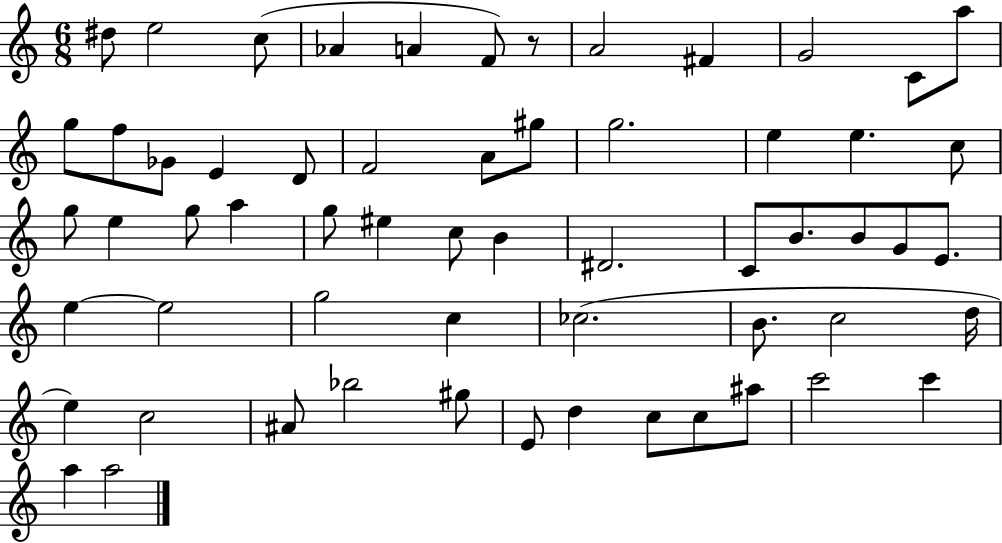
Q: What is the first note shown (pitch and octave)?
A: D#5